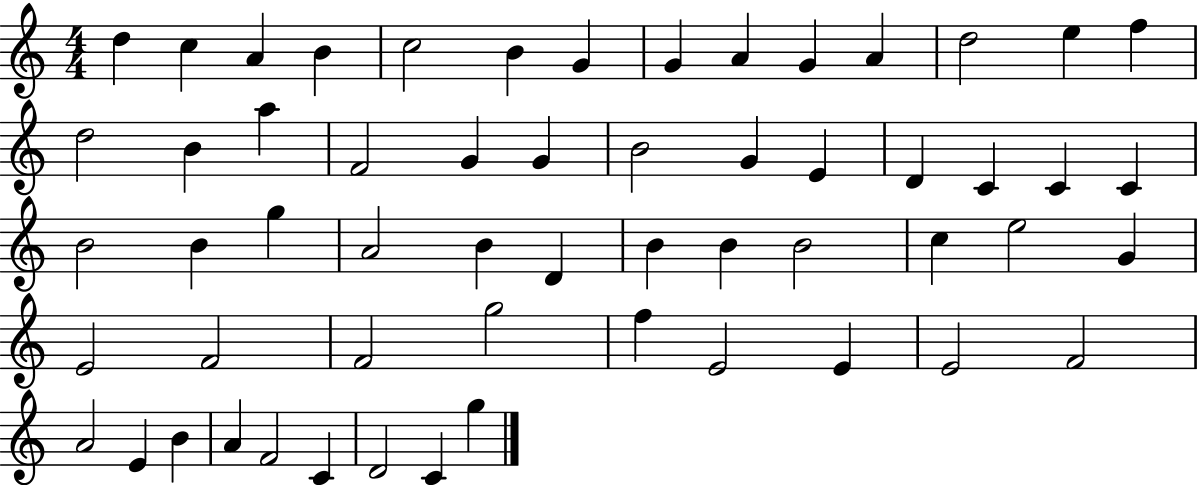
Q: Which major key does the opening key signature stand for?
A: C major